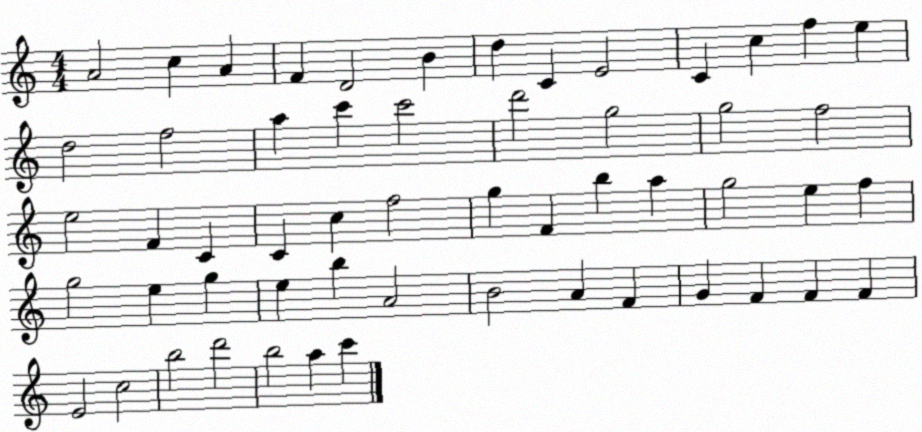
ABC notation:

X:1
T:
M:4/4
L:1/8
K:C
A4 c2 A2 | F2 D4 B2 | d2 C2 E4 | C2 c2 f2 e2 |
d4 f4 | a2 c'2 c'4 | d'4 g4 | g4 f4 |
e4 F2 C2 | C2 c2 f4 | g2 F2 b2 a2 | g4 e2 f2 |
g4 e2 g2 | e2 b2 A4 | B4 A2 F2 | G2 F2 F2 F2 |
E4 c4 | b4 d'4 | b4 a2 c'2 |]